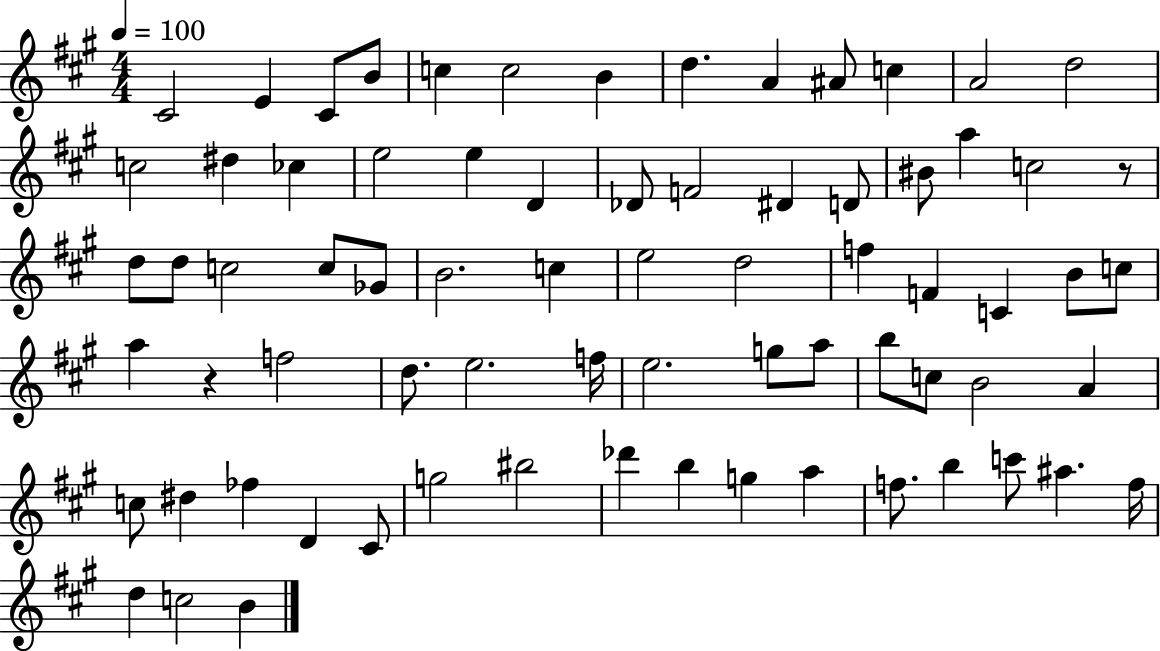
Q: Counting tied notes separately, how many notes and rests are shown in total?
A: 73